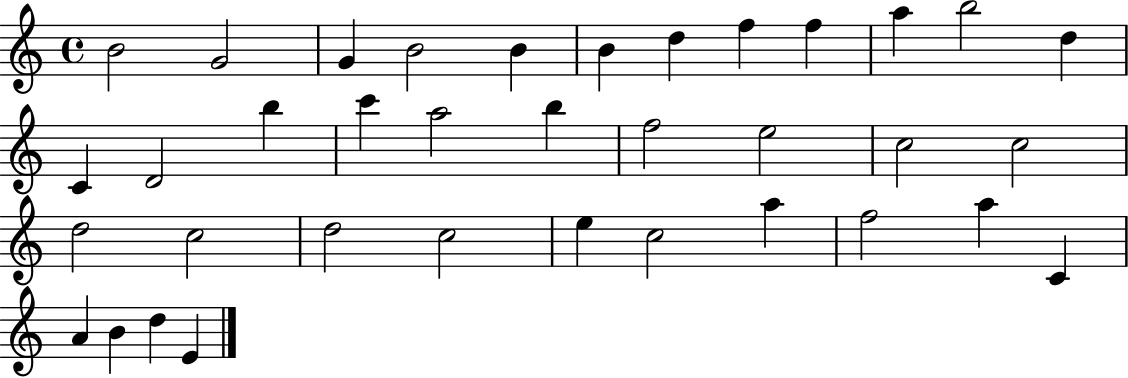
X:1
T:
M:C
L:1/8
K:C
B4 G4 | G2 B4 B2 | B2 d2 f2 f2 | a2 b4 d2 |
C2 D4 b2 | c'2 a4 b2 | f4 e4 | c4 c4 |
d4 c4 | d4 c4 | e2 c4 a2 | f4 a2 C2 |
A2 B2 d2 E2 |]